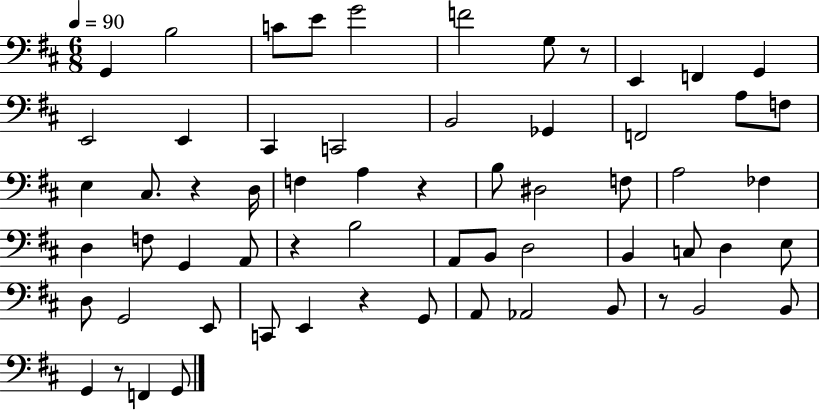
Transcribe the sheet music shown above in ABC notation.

X:1
T:
M:6/8
L:1/8
Q:1/4=90
K:D clef=bass
G,,2 B,4 | =C E G4 | =F4 G, z | E,,2 =F,,2 G,,2 |
E,,4 E,,2 | C,,2 =C,,4 | B,,4 _G,,2 | =F,,4 A, =F, |
E,2 C,3/2 z2 D,/2 | =F,2 A,2 z2 | B, ^D,4 =F, | A,4 _F,2 |
D,2 =F, G,,2 A,, | z2 B,4 | A,, B,, D,4 | B,,2 =C, D,2 E, |
D, G,,4 E,, | =C,, E,,2 z2 G,, | A,, _A,,4 B,, | z B,,4 B,, |
G,,2 z =F,,2 G,, |]